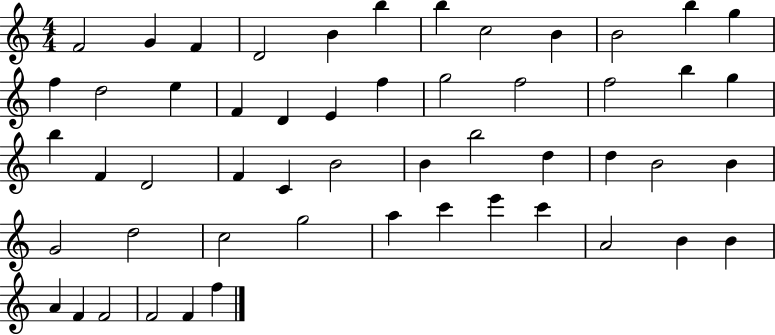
X:1
T:
M:4/4
L:1/8
K:C
F4 G2 F2 | D4 B2 b2 | b2 c4 B2 | B4 b2 g2 |
f2 d4 e2 | F2 D2 E2 f2 | g4 f4 | f4 b2 g2 |
b2 F2 D4 | F2 C2 B4 | B2 b4 d2 | d2 B4 B2 |
G4 d4 | c4 g4 | a2 c'2 e'2 c'2 | A4 B2 B2 |
A2 F2 F4 | F4 F2 f2 |]